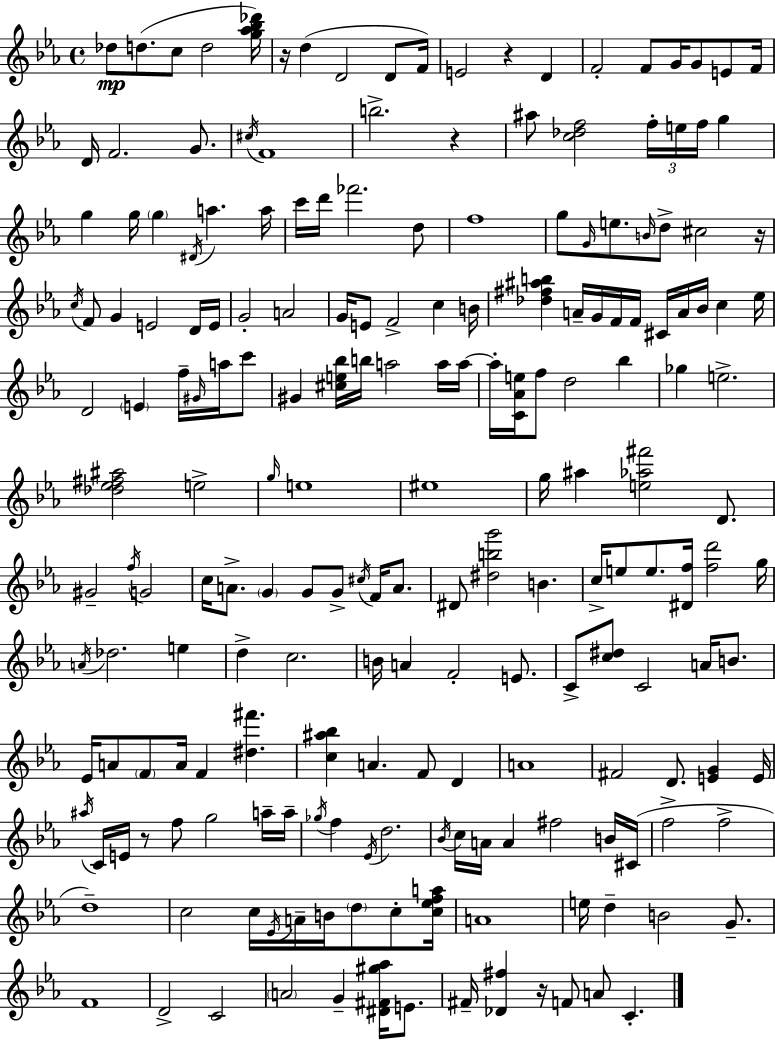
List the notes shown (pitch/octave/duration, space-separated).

Db5/e D5/e. C5/e D5/h [G5,Ab5,Bb5,Db6]/s R/s D5/q D4/h D4/e F4/s E4/h R/q D4/q F4/h F4/e G4/s G4/e E4/e F4/s D4/s F4/h. G4/e. {C#5/s} F4/w B5/h. R/q A#5/e [C5,Db5,F5]/h 3(F5/s E5/s F5/s) G5/q G5/q G5/s G5/q {D#4/s} A5/q. A5/s C6/s D6/s Fb6/h. D5/e F5/w G5/e {G4/s} E5/e. {B4/s} D5/e C#5/h R/s {C5/s} F4/e G4/q E4/h D4/s E4/s G4/h A4/h G4/s E4/e F4/h C5/q B4/s [Db5,F#5,A#5,B5]/q A4/s G4/s F4/s F4/s C#4/s A4/s Bb4/s C5/q Eb5/s D4/h E4/q F5/s {G#4/s} A5/s C6/e G#4/q [C#5,E5,Bb5]/s B5/s A5/h A5/s A5/s A5/s [C4,Ab4,E5]/s F5/e D5/h Bb5/q Gb5/q E5/h. [Db5,Eb5,F#5,A#5]/h E5/h {G5/s} E5/w E#5/w G5/s A#5/q [E5,Ab5,F#6]/h D4/e. G#4/h {F5/s} G4/h C5/s A4/e. G4/q G4/e G4/e {C#5/s} F4/s A4/e. D#4/e [D#5,B5,G6]/h B4/q. C5/s E5/e E5/e. [D#4,F5]/s [F5,D6]/h G5/s {A4/s} Db5/h. E5/q D5/q C5/h. B4/s A4/q F4/h E4/e. C4/e [C5,D#5]/e C4/h A4/s B4/e. Eb4/s A4/e F4/e A4/s F4/q [D#5,F#6]/q. [C5,A#5,Bb5]/q A4/q. F4/e D4/q A4/w F#4/h D4/e. [E4,G4]/q E4/s {A#5/s} C4/s E4/s R/e F5/e G5/h A5/s A5/s {Gb5/s} F5/q {Eb4/s} D5/h. {Bb4/s} C5/s A4/s A4/q F#5/h B4/s C#4/s F5/h F5/h D5/w C5/h C5/s {Eb4/s} A4/s B4/s D5/e C5/e [C5,Eb5,F5,A5]/s A4/w E5/s D5/q B4/h G4/e. F4/w D4/h C4/h A4/h G4/q [D#4,F#4,G#5,Ab5]/s E4/e. F#4/s [Db4,F#5]/q R/s F4/e A4/e C4/q.